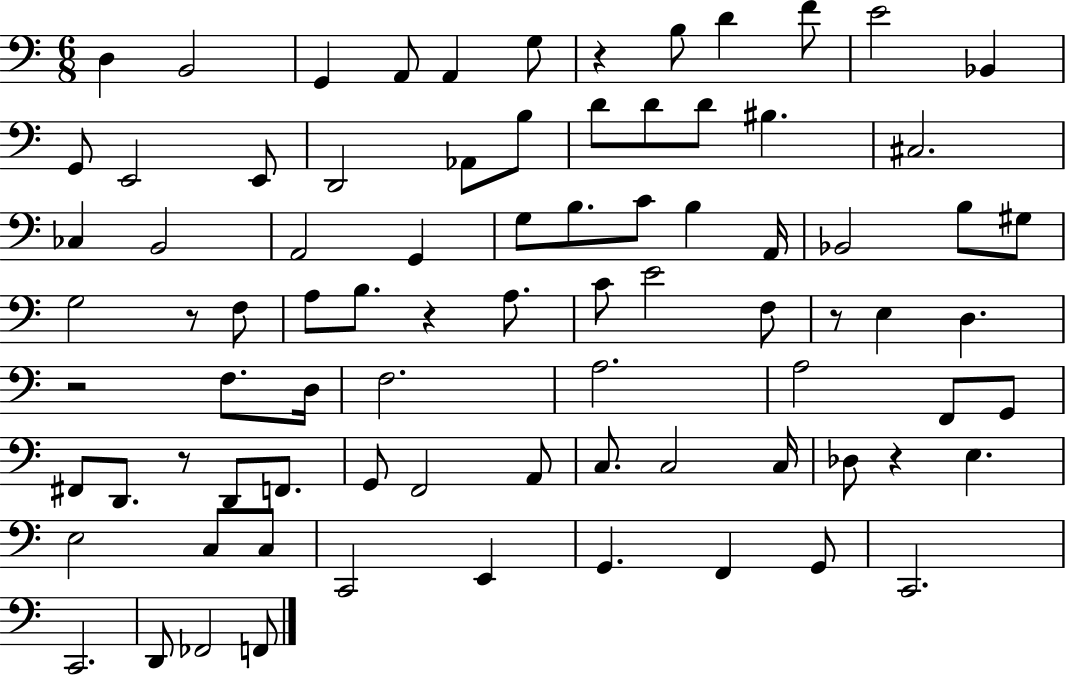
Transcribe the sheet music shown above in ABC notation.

X:1
T:
M:6/8
L:1/8
K:C clef=bass
D,2 B,,4 | G,,2 A,, A,,2 G, | z2 B, D2 F | E4 _B,,2 |
G,, E,,4 E,, | D,,4 _A,, B, | D D D ^B,3 | ^C,6 |
_C,2 B,,4 | A,,4 G,,2 | G, B,3/2 C B,2 A,,/2 | _B,,4 =B, ^G, |
G,4 z F, | A, B,3/2 z2 A,3/2 | C E4 F, | z E,2 D,3 |
z4 F,3/2 D,/2 | F,6 | A,6 | A,4 F,, G,, |
^F,, D,,3/2 z D,, =F,,3/2 | G,, F,,4 A,, | C,3/2 C,4 C,/2 | _D, z2 E,3 |
E,4 C, C, | C,,4 E,,2 | G,,3 F,,2 G,, | C,,6 |
C,,6 | D,, _F,,4 =F,, |]